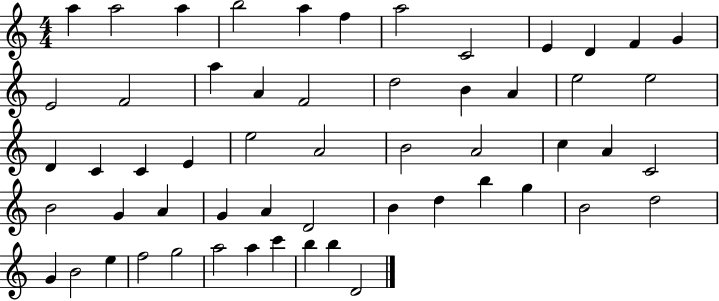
A5/q A5/h A5/q B5/h A5/q F5/q A5/h C4/h E4/q D4/q F4/q G4/q E4/h F4/h A5/q A4/q F4/h D5/h B4/q A4/q E5/h E5/h D4/q C4/q C4/q E4/q E5/h A4/h B4/h A4/h C5/q A4/q C4/h B4/h G4/q A4/q G4/q A4/q D4/h B4/q D5/q B5/q G5/q B4/h D5/h G4/q B4/h E5/q F5/h G5/h A5/h A5/q C6/q B5/q B5/q D4/h